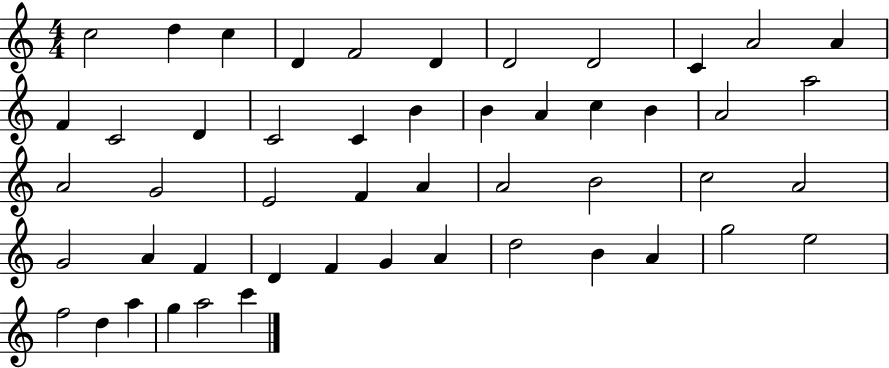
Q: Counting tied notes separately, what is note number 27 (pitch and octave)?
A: F4